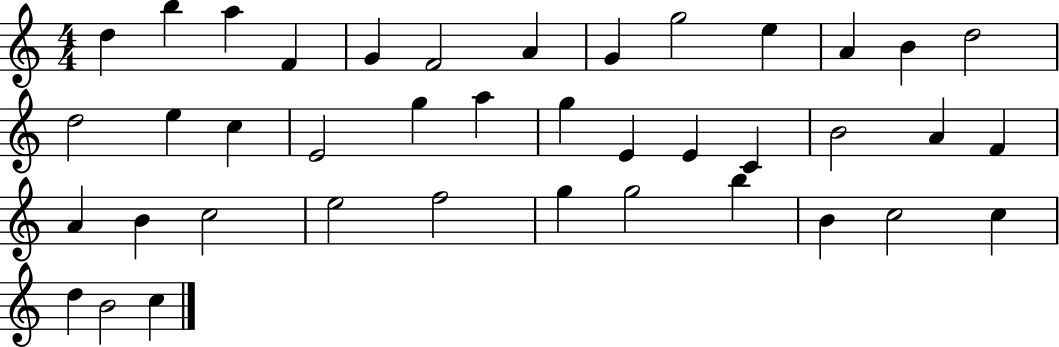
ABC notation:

X:1
T:
M:4/4
L:1/8
K:C
d2 b2 a2 F2 | G2 F4 A2 | G2 g4 e2 | A2 B2 d4 |
d4 e2 c2 | E4 g2 a2 | g2 E2 E2 C2 | B4 A2 F2 |
A2 B2 c4 | e4 f4 | g2 g4 b2 | B2 c4 c2 |
d2 B4 c2 |]